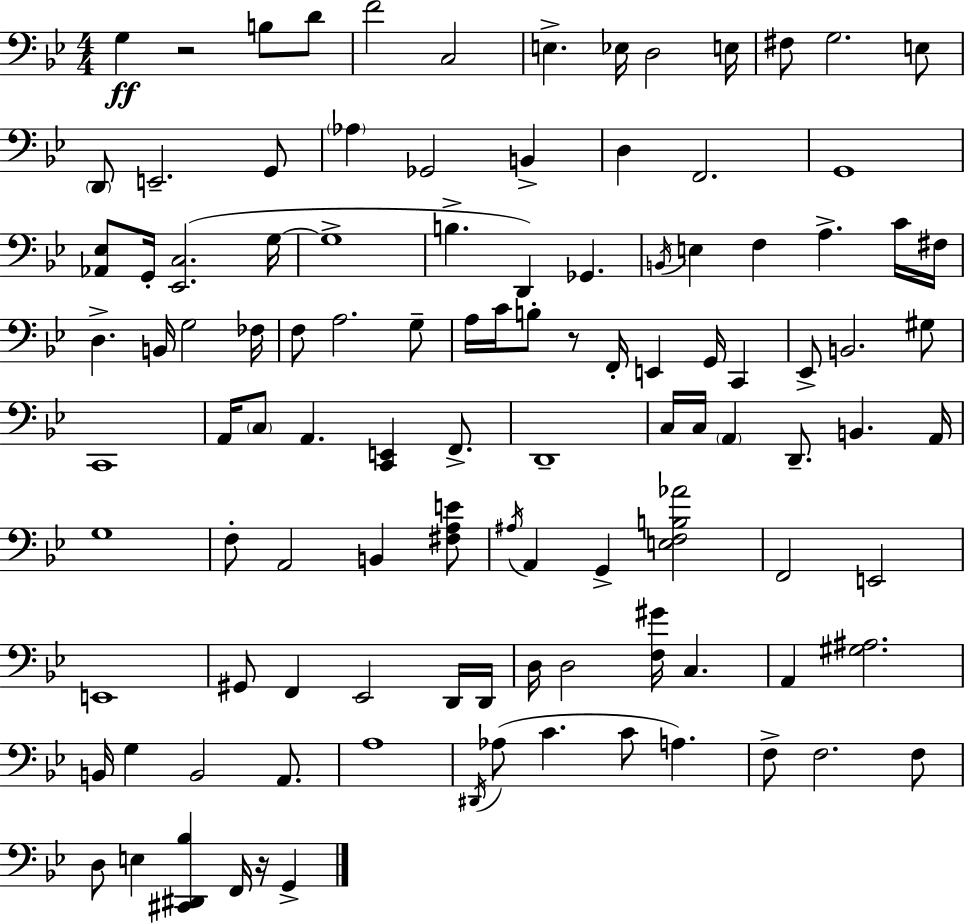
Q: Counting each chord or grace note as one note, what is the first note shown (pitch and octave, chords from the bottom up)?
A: G3